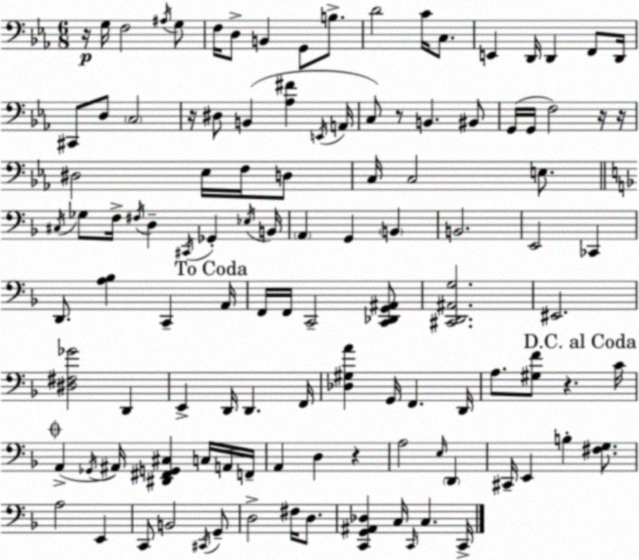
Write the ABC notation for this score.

X:1
T:
M:6/8
L:1/8
K:Eb clef=bass
!p!z/2 G,/2 F,4 {/^A,/2} G, | F,/2 !accent!D, =B,,2 G,, !accent!=B,3/2 | D4 C/2 C,3/2 | =E,,2 D,,/2 D,,2 F,, D,,/2 |
^C,, D, =C,4 | z/2 ^D, (=B,,2 [A,^F]2 {/=E,,/2} =A,,/2 | C,) z =B,,3 ^B,, | (G,,/2 G,,/2 F,4) z/2 z/2 |
^D,4 E,/2 F,/2 =D, | C,/2 C,4 =E,3/2 ||
K:F clef=bass
{/^C,/2} _G, !accent!F,/2 {/^F,/2} !tenuto!D,2 {/^C,,/2} ._G,,2 {/_E,/2} =B,,/2 | A,,2 G,,2 =B,,2 | =B,,6 | E,,4 _C,,2 |
D,,3/2 [A,B,]2 !tenuto!C,,2 A,,/2 "^To Coda"| F,,/2 F,,/2 !tenuto!C,,4 [C,,_D,,G,,^A,,] | [^C,,D,,^A,,G,]6 | ^E,,6 |
[^D,^F,_G]4 =D,,2 | !accent!E,,2 D,,/2 D,,3 F,,/2 | [_D,^G,A]2 =G,,/2 F,,3 =D,,/2 | A,3/2 [^G,F] z3 C/2 "^D.C. al Coda"|
(!coda!!accent!A,,2 {/_G,,/2} ^A,,/2) [^D,,^F,,=G,,^C,]2 =C,/2 =A,,/2 !tenuto!=F,,/2 | A,,2 D,2 z2 | A,4 {E,/2} D,,2 | !tenuto!^C,,/2 E,,2 .=B,2 [^F,G,]3/2 |
A,4 E,,2 | C,, =B,,4 {/^C,,/2} !tenuto!G,, | !accent!D,4 ^F,/2 D,3/2 | [C,,G,,^A,,_D,]2 C,/2 {C,,/2} C,3 !accent!C,,/2 |]